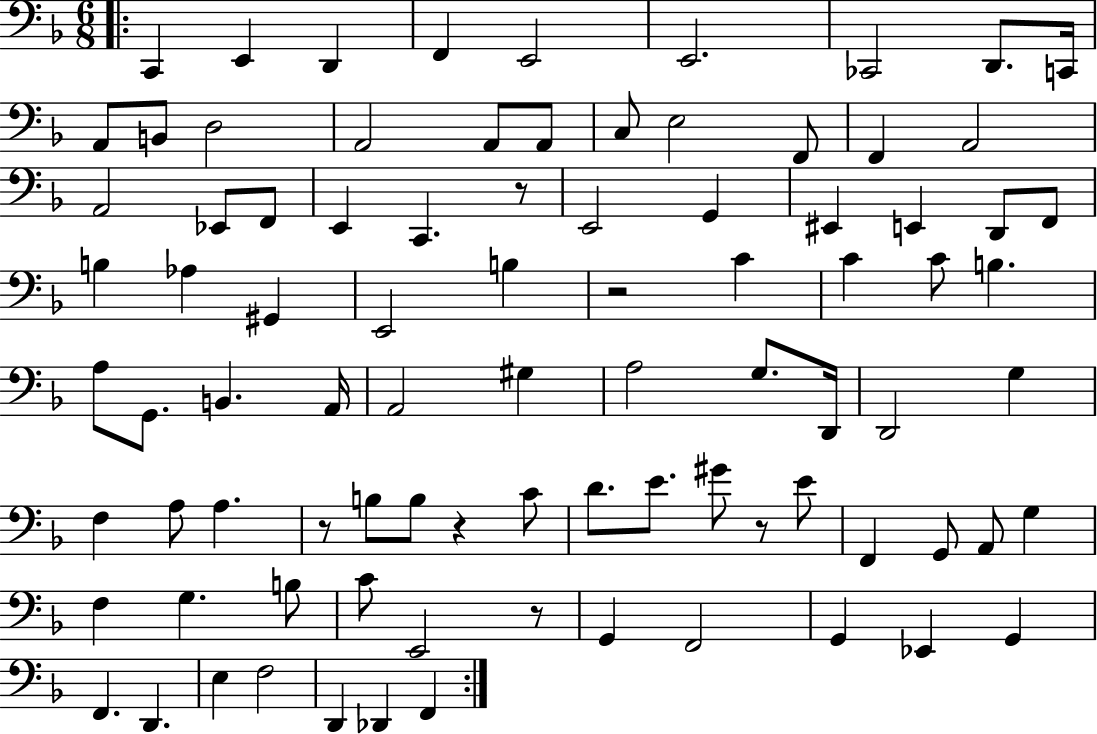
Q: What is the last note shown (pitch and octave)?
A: F2